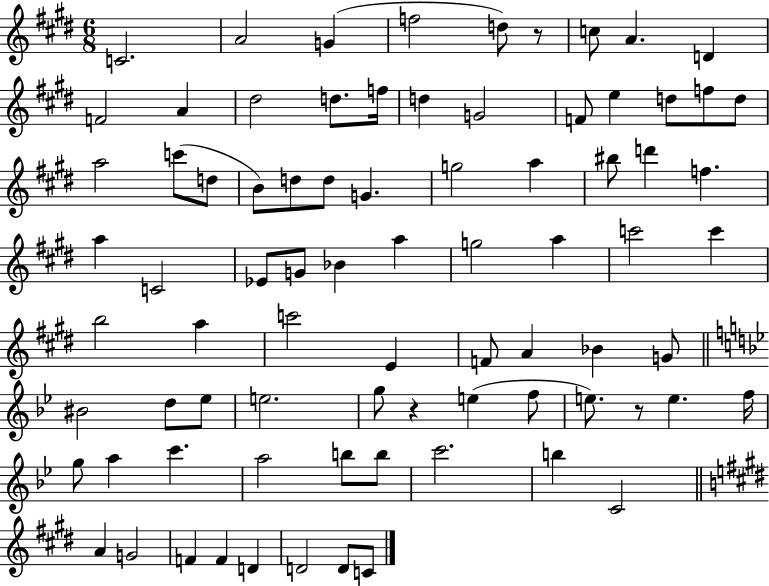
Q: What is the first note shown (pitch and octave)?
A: C4